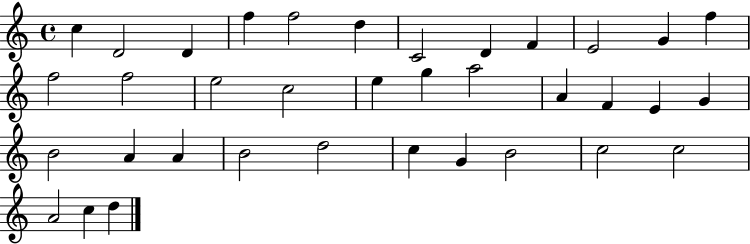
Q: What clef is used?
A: treble